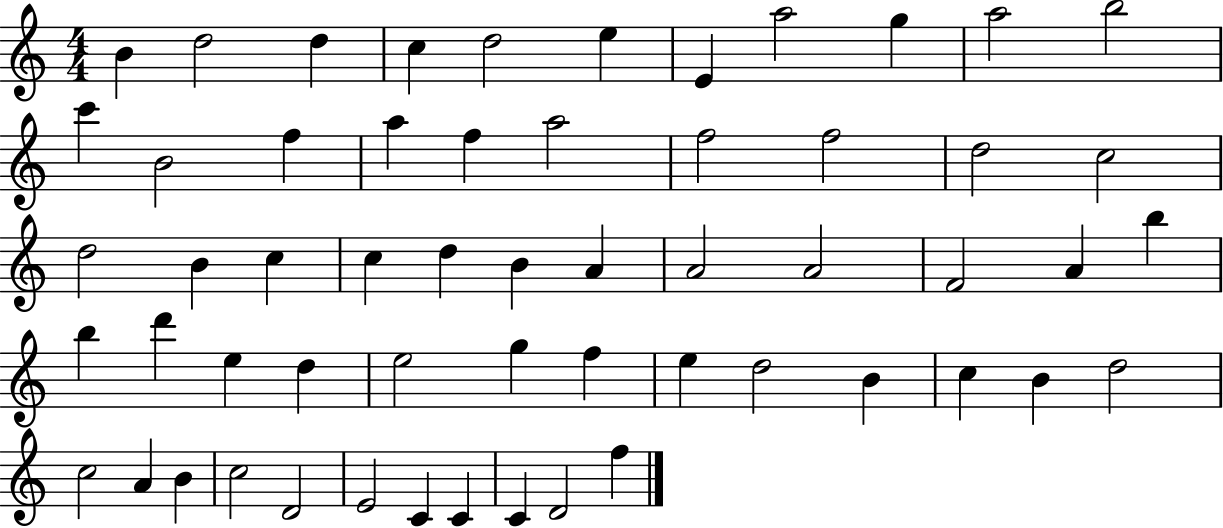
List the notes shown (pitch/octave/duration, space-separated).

B4/q D5/h D5/q C5/q D5/h E5/q E4/q A5/h G5/q A5/h B5/h C6/q B4/h F5/q A5/q F5/q A5/h F5/h F5/h D5/h C5/h D5/h B4/q C5/q C5/q D5/q B4/q A4/q A4/h A4/h F4/h A4/q B5/q B5/q D6/q E5/q D5/q E5/h G5/q F5/q E5/q D5/h B4/q C5/q B4/q D5/h C5/h A4/q B4/q C5/h D4/h E4/h C4/q C4/q C4/q D4/h F5/q